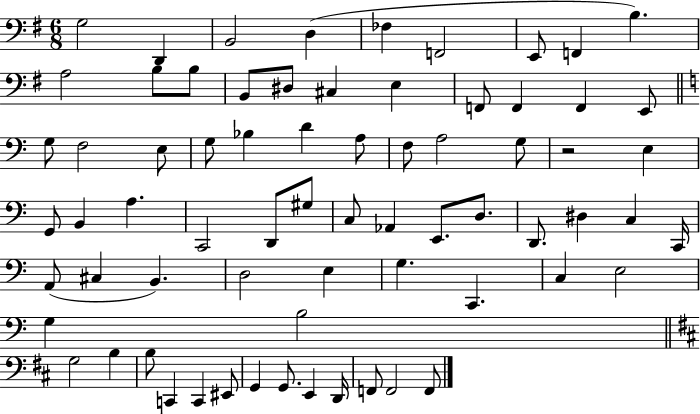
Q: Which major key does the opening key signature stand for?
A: G major